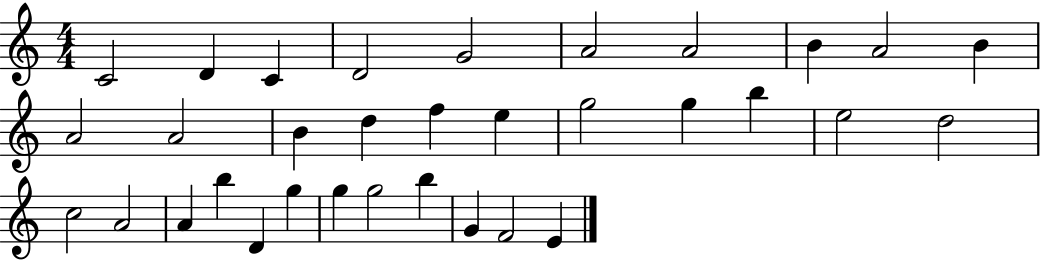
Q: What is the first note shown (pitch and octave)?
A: C4